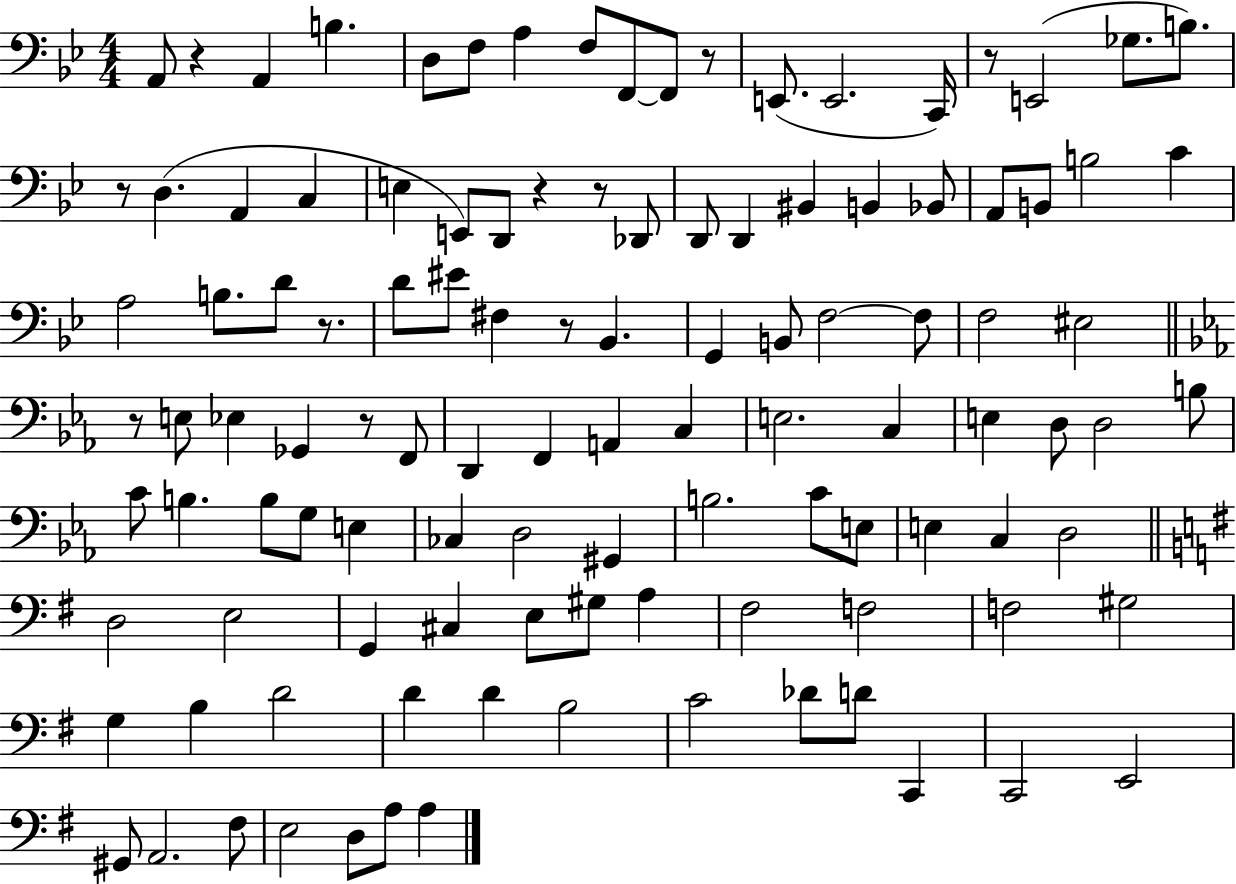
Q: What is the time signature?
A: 4/4